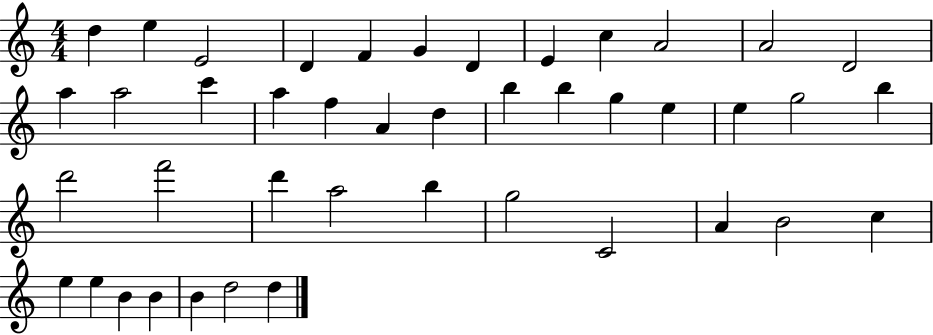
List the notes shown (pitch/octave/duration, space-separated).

D5/q E5/q E4/h D4/q F4/q G4/q D4/q E4/q C5/q A4/h A4/h D4/h A5/q A5/h C6/q A5/q F5/q A4/q D5/q B5/q B5/q G5/q E5/q E5/q G5/h B5/q D6/h F6/h D6/q A5/h B5/q G5/h C4/h A4/q B4/h C5/q E5/q E5/q B4/q B4/q B4/q D5/h D5/q